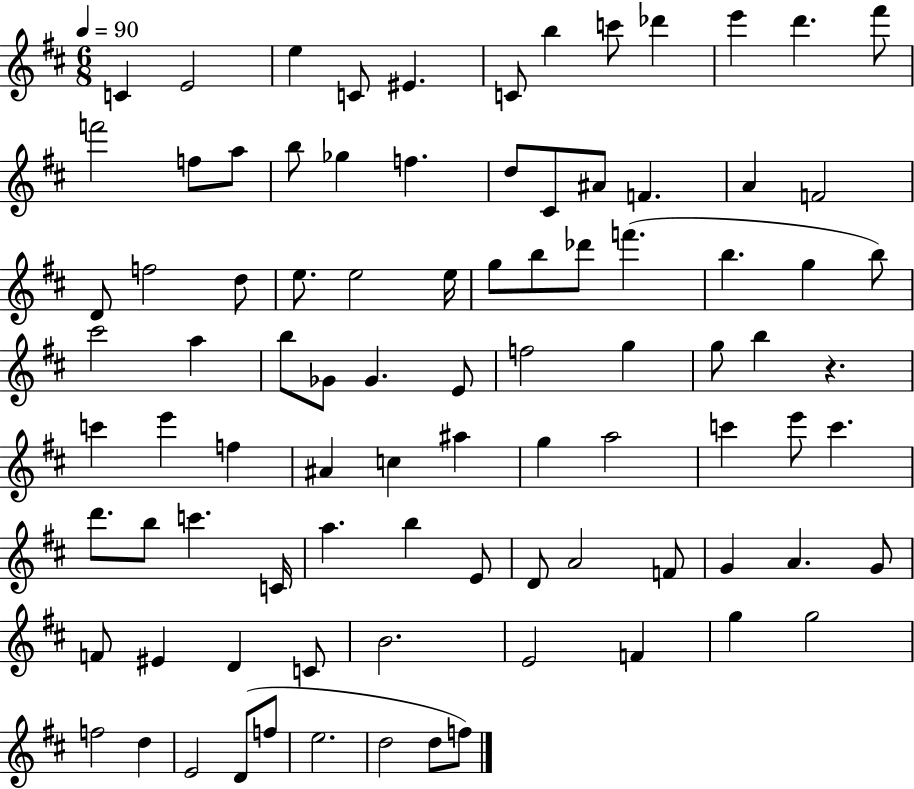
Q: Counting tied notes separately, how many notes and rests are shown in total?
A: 90